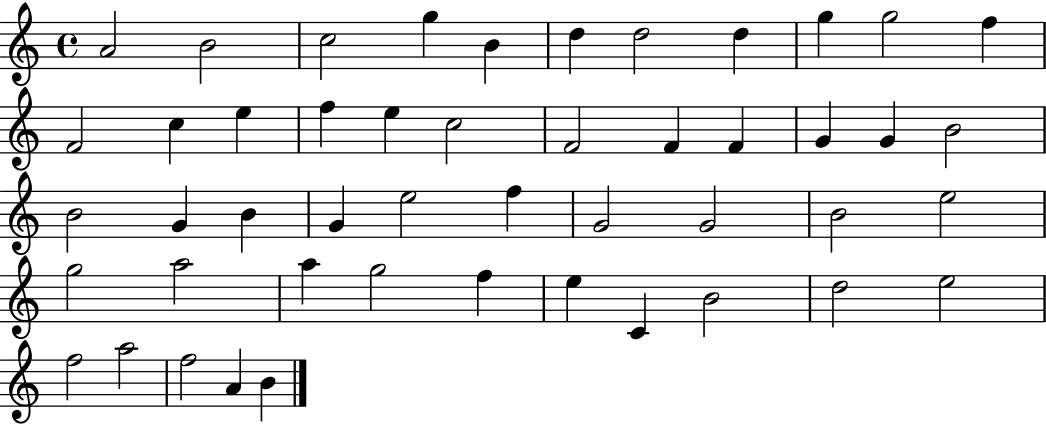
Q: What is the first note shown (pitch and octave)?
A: A4